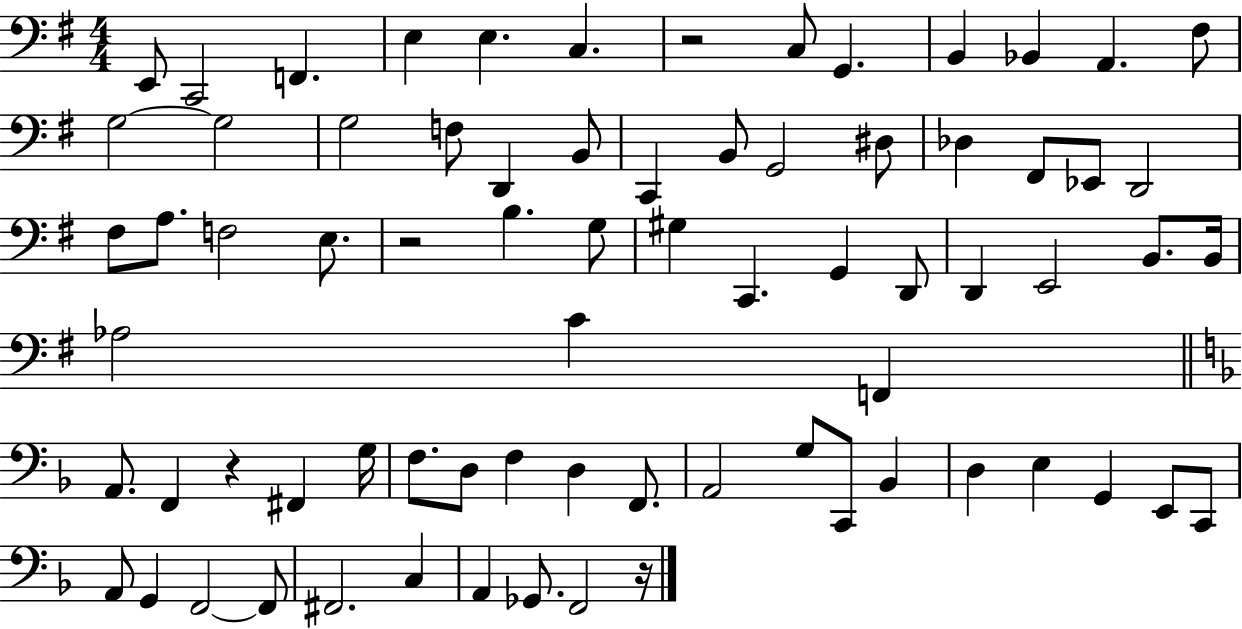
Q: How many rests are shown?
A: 4